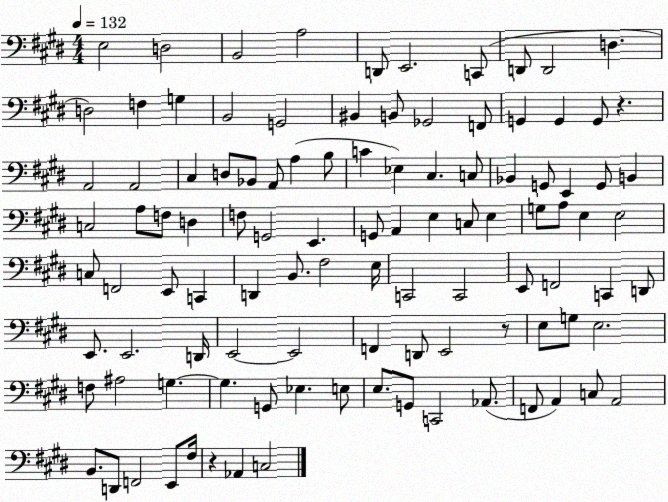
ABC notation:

X:1
T:
M:4/4
L:1/8
Q:1/4=132
K:E clef=bass
E,4 =D,4 | B,,4 A,4 | =D,, E,,6 (=C,, | =D,, =D,,4 =D,3 |
=D,4) =F,2 =G,2 | B,,4 =G,,4 | ^B,,2 =B,, _G,,4 =F,, | =G,,2 =G,,2 =G,, z3 |
A,,4 A,,4 | C,2 =D, _B,, A,, (A,2 =B, | =C2 _E,2) ^C,3 =C, | _B,,2 =G,, E,,2 =G,, =B,,2 |
=C,4 A, =F, =D,2 | =F, =G,,4 E,,3 | =G,, A,,2 E,2 =C, E,2 | =G, A, E,2 E,4 |
=C, =F,,4 E,, =C,,2 | =D,,2 B,,3/2 F,4 E,/2 | =C,,4 =C,,4 | E,, =F,,4 =C,,2 =D,, |
E,,3/2 E,,6 =D,,/2 | E,,4- E,,4 | =F,,2 =D,, E,,4 z | E, =G, E,6 |
=F, ^A,4 =G,3- | =G,3 =G,, _E,3 =E, | E,3/2 =G,, =C,,4 (_A,,3/2 | =F,, A,,2) =C, A,,4 |
B,,3/2 =D,, =F,,4 E,, ^F,/2 | z2 _A,,2 =C,4 |]